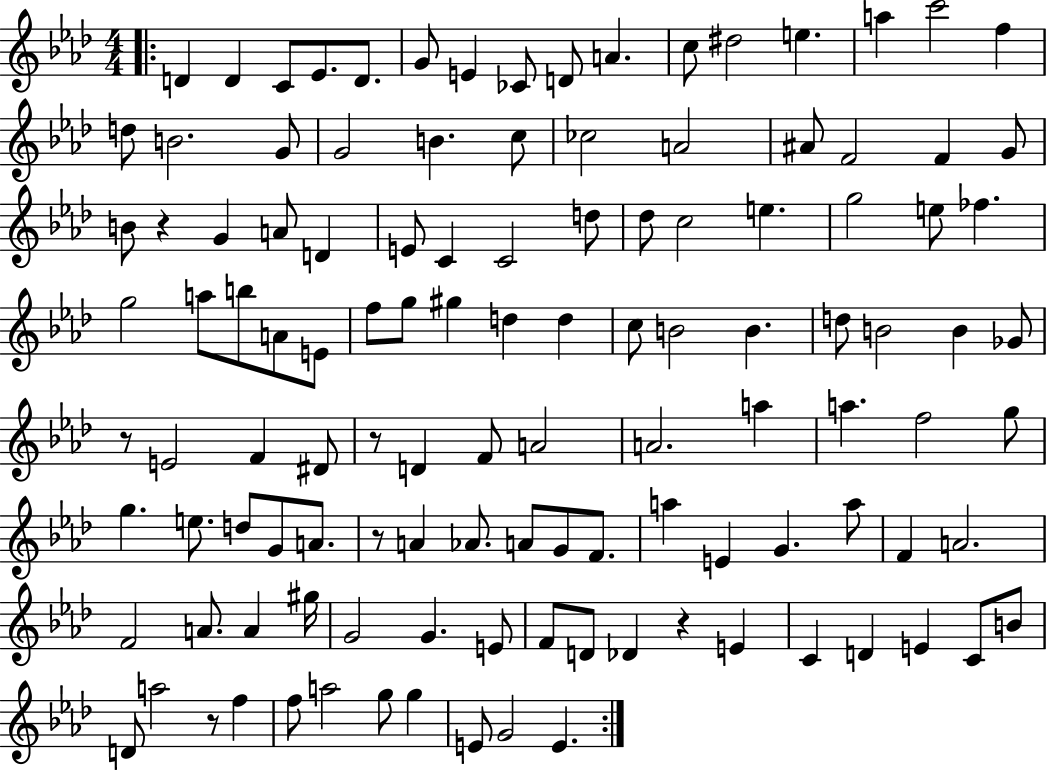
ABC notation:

X:1
T:
M:4/4
L:1/8
K:Ab
|: =D2 =D2 C E3/2 =D3/2 | G =E2 _C =D =A3 | c ^d4 =e3 | =a2 c'4 f2 |
=d =B6 G | G4 =B3 c | _c4 =A4 | ^A F4 F2 G |
=B z2 G2 =A =D2 | =E C2 C4 =d | d c4 =e3 | g4 =e _f3 |
g4 =a =b =A =E | f g ^g2 =d2 =d2 | c =B4 =B3 | =d =B4 =B2 _G |
z =E4 F2 ^D | z =D2 F =A4 | =A6 =a2 | =a3 f4 g |
g3 =e3/2 =d G =A3/2 | z =A2 _A3/2 =A G F3/2 | =a2 =E2 G3 =a | F2 =A6 |
F4 =A3/2 =A2 ^g/2 | G4 G3 =E | F =D _D2 z2 =E2 | C2 =D2 =E2 C =B |
=D =a4 z f2 | f =a4 g g2 | =E G4 =E3 :|